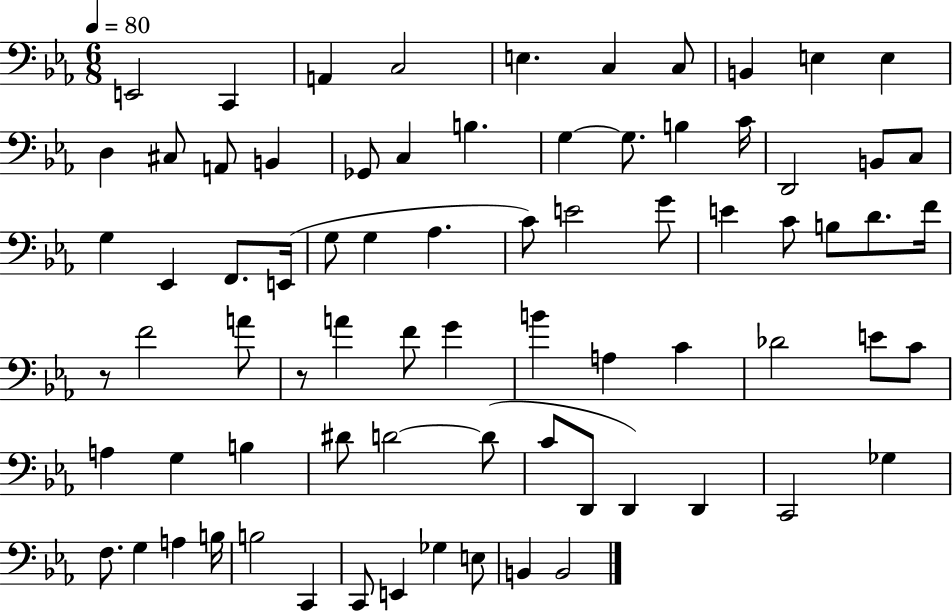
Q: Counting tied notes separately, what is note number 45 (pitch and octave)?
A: B4